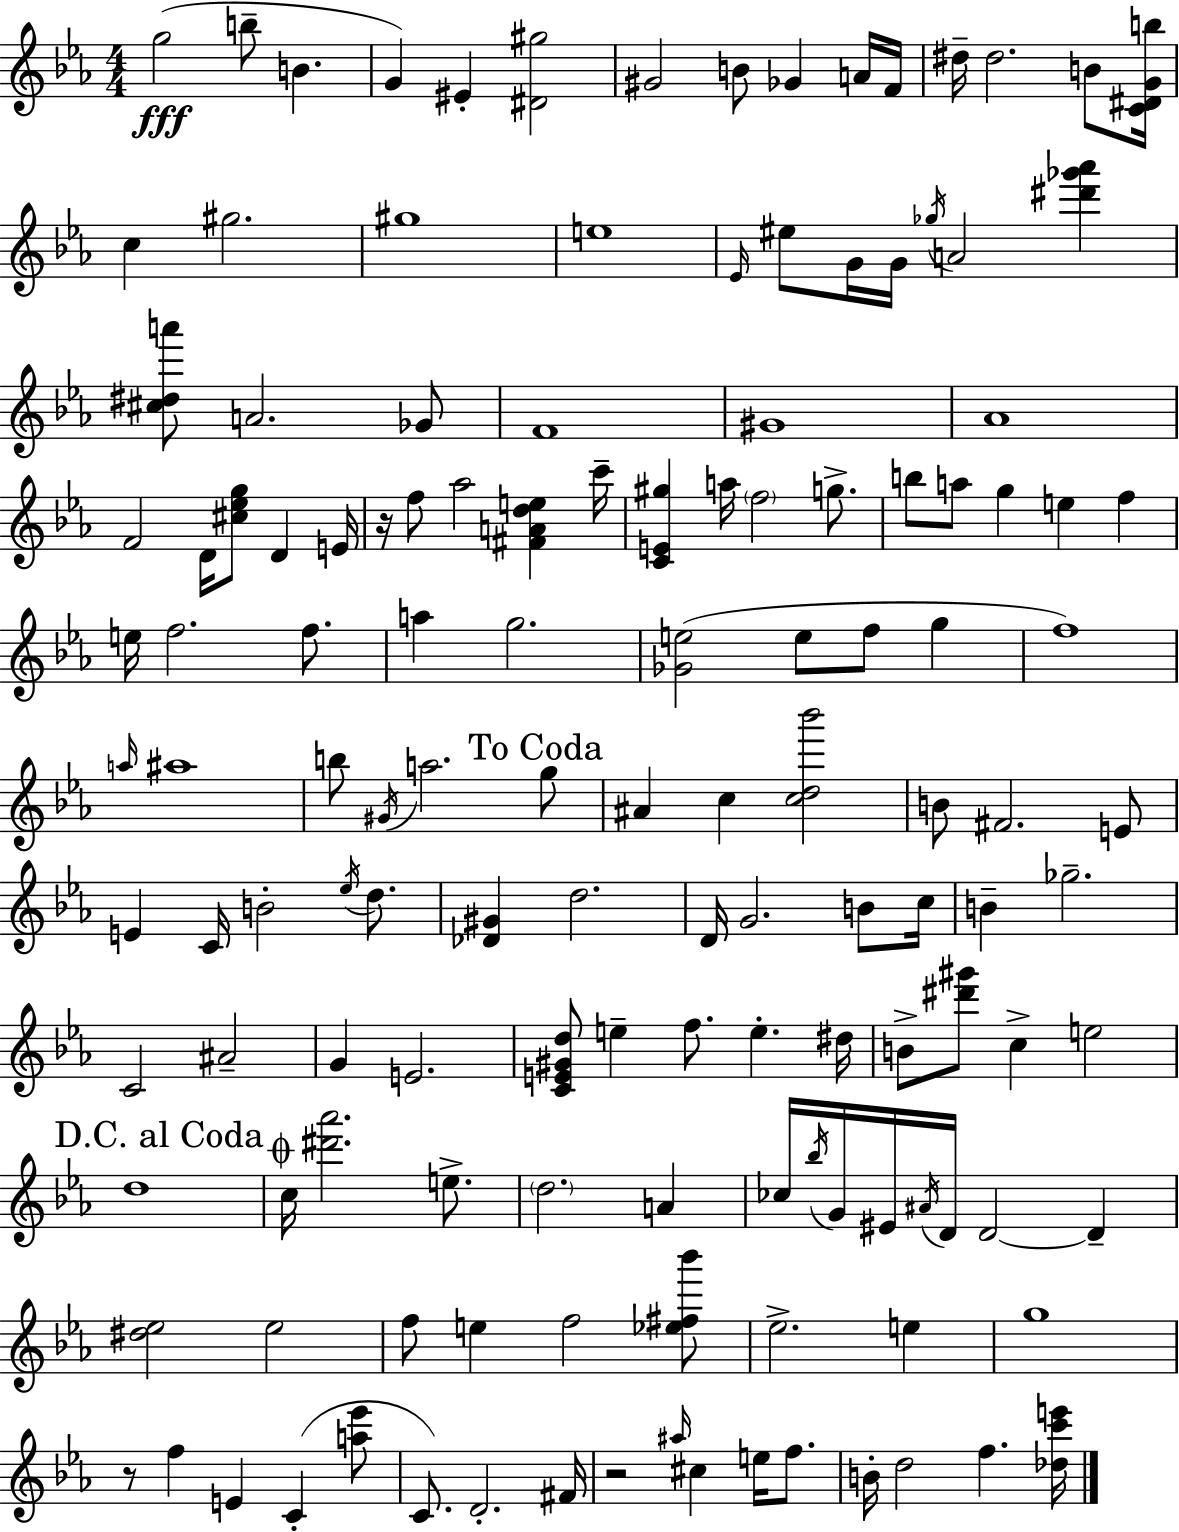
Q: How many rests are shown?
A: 3